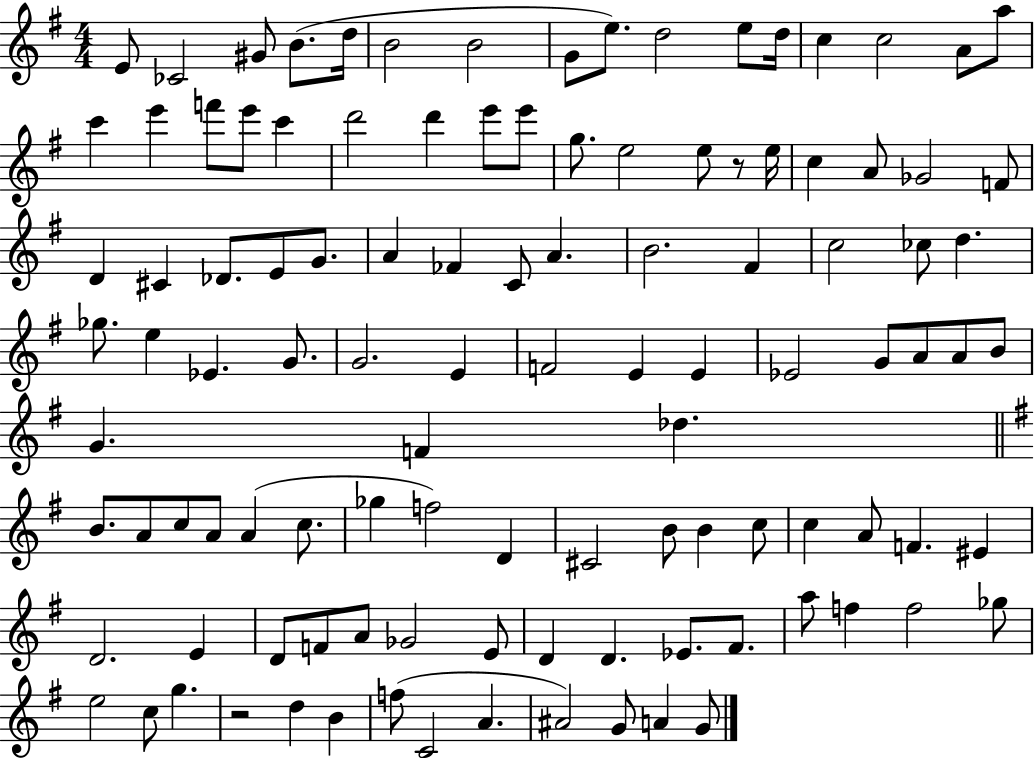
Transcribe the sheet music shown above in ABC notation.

X:1
T:
M:4/4
L:1/8
K:G
E _C4 ^G (B3/2 d/2 | B4 B4 | G e3/2) d4 e d/2 | c2 c4 A a |
c'2 e'2 =f' e' c'2 | d'4 d'2 e' e' | g3/2 e4 e z e/2 | c2 A _G4 =F |
D2 ^C2 _D3/2 E G3/2 | A2 _F2 C A3 | B6 F2 | c4 _c d3 |
_g3/2 e2 _E3 =G3/2 | G6 E2 | =F4 E2 E2 | _E4 G A A B |
G3 =F2 _d3 ||
K:Em
B3/2 A c A (A2 c3/2 | _g2 =f4) D2 | ^C4 B B2 =c | c2 A =F3 ^E2 |
D6 E2 | D =F A _G4 E | D2 D3 _E3/2 F3/2 | a =f2 =f4 _g |
e4 c g3 | z4 d2 B2 | (=f C4 A3 | ^A4) G =A2 G |]